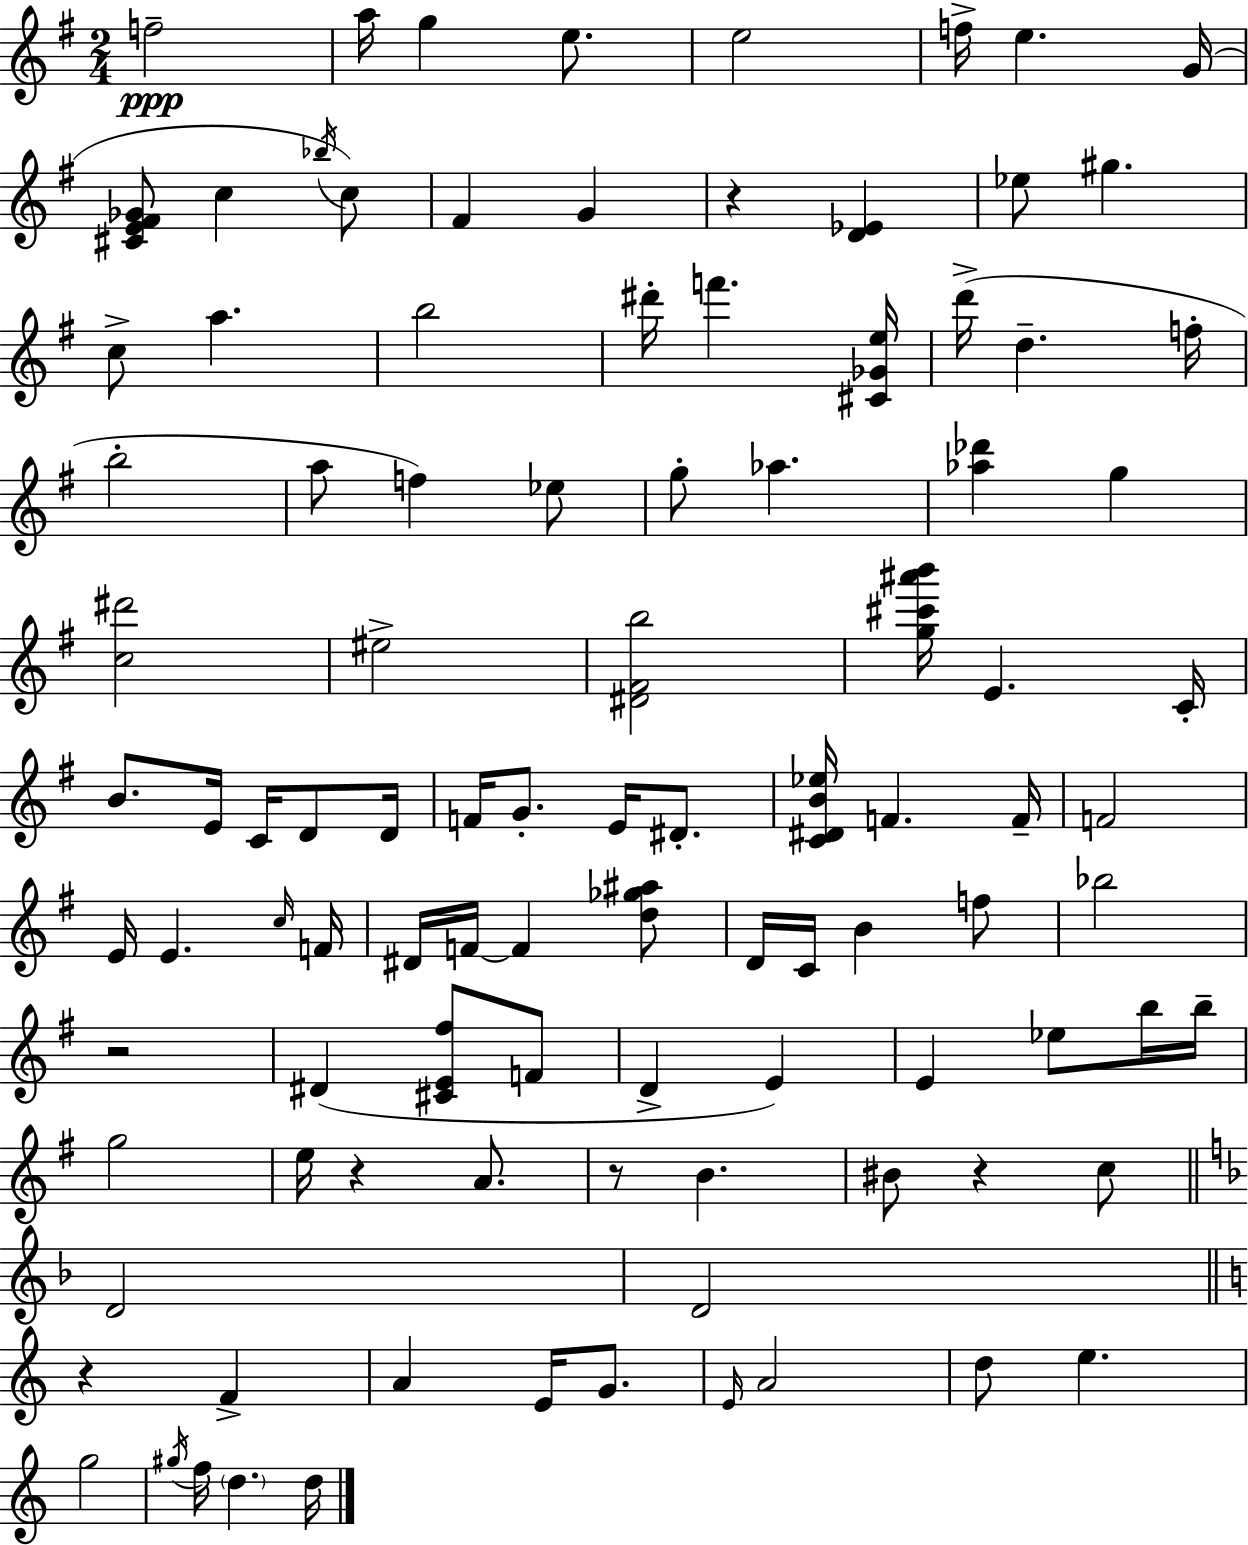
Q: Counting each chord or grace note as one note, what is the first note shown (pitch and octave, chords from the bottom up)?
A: F5